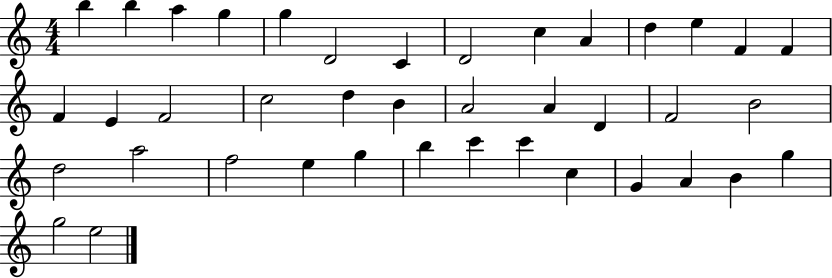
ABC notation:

X:1
T:
M:4/4
L:1/8
K:C
b2 b2 a2 g2 | g2 D4 C2 | D4 c2 A2 | d2 e2 F2 F2 |
F2 E2 F4 | c4 d2 B2 | A4 A2 D2 | F4 B4 |
d4 a4 | f4 e2 g2 | b2 c'2 c'2 c2 | G2 A2 B2 g2 |
g4 e4 |]